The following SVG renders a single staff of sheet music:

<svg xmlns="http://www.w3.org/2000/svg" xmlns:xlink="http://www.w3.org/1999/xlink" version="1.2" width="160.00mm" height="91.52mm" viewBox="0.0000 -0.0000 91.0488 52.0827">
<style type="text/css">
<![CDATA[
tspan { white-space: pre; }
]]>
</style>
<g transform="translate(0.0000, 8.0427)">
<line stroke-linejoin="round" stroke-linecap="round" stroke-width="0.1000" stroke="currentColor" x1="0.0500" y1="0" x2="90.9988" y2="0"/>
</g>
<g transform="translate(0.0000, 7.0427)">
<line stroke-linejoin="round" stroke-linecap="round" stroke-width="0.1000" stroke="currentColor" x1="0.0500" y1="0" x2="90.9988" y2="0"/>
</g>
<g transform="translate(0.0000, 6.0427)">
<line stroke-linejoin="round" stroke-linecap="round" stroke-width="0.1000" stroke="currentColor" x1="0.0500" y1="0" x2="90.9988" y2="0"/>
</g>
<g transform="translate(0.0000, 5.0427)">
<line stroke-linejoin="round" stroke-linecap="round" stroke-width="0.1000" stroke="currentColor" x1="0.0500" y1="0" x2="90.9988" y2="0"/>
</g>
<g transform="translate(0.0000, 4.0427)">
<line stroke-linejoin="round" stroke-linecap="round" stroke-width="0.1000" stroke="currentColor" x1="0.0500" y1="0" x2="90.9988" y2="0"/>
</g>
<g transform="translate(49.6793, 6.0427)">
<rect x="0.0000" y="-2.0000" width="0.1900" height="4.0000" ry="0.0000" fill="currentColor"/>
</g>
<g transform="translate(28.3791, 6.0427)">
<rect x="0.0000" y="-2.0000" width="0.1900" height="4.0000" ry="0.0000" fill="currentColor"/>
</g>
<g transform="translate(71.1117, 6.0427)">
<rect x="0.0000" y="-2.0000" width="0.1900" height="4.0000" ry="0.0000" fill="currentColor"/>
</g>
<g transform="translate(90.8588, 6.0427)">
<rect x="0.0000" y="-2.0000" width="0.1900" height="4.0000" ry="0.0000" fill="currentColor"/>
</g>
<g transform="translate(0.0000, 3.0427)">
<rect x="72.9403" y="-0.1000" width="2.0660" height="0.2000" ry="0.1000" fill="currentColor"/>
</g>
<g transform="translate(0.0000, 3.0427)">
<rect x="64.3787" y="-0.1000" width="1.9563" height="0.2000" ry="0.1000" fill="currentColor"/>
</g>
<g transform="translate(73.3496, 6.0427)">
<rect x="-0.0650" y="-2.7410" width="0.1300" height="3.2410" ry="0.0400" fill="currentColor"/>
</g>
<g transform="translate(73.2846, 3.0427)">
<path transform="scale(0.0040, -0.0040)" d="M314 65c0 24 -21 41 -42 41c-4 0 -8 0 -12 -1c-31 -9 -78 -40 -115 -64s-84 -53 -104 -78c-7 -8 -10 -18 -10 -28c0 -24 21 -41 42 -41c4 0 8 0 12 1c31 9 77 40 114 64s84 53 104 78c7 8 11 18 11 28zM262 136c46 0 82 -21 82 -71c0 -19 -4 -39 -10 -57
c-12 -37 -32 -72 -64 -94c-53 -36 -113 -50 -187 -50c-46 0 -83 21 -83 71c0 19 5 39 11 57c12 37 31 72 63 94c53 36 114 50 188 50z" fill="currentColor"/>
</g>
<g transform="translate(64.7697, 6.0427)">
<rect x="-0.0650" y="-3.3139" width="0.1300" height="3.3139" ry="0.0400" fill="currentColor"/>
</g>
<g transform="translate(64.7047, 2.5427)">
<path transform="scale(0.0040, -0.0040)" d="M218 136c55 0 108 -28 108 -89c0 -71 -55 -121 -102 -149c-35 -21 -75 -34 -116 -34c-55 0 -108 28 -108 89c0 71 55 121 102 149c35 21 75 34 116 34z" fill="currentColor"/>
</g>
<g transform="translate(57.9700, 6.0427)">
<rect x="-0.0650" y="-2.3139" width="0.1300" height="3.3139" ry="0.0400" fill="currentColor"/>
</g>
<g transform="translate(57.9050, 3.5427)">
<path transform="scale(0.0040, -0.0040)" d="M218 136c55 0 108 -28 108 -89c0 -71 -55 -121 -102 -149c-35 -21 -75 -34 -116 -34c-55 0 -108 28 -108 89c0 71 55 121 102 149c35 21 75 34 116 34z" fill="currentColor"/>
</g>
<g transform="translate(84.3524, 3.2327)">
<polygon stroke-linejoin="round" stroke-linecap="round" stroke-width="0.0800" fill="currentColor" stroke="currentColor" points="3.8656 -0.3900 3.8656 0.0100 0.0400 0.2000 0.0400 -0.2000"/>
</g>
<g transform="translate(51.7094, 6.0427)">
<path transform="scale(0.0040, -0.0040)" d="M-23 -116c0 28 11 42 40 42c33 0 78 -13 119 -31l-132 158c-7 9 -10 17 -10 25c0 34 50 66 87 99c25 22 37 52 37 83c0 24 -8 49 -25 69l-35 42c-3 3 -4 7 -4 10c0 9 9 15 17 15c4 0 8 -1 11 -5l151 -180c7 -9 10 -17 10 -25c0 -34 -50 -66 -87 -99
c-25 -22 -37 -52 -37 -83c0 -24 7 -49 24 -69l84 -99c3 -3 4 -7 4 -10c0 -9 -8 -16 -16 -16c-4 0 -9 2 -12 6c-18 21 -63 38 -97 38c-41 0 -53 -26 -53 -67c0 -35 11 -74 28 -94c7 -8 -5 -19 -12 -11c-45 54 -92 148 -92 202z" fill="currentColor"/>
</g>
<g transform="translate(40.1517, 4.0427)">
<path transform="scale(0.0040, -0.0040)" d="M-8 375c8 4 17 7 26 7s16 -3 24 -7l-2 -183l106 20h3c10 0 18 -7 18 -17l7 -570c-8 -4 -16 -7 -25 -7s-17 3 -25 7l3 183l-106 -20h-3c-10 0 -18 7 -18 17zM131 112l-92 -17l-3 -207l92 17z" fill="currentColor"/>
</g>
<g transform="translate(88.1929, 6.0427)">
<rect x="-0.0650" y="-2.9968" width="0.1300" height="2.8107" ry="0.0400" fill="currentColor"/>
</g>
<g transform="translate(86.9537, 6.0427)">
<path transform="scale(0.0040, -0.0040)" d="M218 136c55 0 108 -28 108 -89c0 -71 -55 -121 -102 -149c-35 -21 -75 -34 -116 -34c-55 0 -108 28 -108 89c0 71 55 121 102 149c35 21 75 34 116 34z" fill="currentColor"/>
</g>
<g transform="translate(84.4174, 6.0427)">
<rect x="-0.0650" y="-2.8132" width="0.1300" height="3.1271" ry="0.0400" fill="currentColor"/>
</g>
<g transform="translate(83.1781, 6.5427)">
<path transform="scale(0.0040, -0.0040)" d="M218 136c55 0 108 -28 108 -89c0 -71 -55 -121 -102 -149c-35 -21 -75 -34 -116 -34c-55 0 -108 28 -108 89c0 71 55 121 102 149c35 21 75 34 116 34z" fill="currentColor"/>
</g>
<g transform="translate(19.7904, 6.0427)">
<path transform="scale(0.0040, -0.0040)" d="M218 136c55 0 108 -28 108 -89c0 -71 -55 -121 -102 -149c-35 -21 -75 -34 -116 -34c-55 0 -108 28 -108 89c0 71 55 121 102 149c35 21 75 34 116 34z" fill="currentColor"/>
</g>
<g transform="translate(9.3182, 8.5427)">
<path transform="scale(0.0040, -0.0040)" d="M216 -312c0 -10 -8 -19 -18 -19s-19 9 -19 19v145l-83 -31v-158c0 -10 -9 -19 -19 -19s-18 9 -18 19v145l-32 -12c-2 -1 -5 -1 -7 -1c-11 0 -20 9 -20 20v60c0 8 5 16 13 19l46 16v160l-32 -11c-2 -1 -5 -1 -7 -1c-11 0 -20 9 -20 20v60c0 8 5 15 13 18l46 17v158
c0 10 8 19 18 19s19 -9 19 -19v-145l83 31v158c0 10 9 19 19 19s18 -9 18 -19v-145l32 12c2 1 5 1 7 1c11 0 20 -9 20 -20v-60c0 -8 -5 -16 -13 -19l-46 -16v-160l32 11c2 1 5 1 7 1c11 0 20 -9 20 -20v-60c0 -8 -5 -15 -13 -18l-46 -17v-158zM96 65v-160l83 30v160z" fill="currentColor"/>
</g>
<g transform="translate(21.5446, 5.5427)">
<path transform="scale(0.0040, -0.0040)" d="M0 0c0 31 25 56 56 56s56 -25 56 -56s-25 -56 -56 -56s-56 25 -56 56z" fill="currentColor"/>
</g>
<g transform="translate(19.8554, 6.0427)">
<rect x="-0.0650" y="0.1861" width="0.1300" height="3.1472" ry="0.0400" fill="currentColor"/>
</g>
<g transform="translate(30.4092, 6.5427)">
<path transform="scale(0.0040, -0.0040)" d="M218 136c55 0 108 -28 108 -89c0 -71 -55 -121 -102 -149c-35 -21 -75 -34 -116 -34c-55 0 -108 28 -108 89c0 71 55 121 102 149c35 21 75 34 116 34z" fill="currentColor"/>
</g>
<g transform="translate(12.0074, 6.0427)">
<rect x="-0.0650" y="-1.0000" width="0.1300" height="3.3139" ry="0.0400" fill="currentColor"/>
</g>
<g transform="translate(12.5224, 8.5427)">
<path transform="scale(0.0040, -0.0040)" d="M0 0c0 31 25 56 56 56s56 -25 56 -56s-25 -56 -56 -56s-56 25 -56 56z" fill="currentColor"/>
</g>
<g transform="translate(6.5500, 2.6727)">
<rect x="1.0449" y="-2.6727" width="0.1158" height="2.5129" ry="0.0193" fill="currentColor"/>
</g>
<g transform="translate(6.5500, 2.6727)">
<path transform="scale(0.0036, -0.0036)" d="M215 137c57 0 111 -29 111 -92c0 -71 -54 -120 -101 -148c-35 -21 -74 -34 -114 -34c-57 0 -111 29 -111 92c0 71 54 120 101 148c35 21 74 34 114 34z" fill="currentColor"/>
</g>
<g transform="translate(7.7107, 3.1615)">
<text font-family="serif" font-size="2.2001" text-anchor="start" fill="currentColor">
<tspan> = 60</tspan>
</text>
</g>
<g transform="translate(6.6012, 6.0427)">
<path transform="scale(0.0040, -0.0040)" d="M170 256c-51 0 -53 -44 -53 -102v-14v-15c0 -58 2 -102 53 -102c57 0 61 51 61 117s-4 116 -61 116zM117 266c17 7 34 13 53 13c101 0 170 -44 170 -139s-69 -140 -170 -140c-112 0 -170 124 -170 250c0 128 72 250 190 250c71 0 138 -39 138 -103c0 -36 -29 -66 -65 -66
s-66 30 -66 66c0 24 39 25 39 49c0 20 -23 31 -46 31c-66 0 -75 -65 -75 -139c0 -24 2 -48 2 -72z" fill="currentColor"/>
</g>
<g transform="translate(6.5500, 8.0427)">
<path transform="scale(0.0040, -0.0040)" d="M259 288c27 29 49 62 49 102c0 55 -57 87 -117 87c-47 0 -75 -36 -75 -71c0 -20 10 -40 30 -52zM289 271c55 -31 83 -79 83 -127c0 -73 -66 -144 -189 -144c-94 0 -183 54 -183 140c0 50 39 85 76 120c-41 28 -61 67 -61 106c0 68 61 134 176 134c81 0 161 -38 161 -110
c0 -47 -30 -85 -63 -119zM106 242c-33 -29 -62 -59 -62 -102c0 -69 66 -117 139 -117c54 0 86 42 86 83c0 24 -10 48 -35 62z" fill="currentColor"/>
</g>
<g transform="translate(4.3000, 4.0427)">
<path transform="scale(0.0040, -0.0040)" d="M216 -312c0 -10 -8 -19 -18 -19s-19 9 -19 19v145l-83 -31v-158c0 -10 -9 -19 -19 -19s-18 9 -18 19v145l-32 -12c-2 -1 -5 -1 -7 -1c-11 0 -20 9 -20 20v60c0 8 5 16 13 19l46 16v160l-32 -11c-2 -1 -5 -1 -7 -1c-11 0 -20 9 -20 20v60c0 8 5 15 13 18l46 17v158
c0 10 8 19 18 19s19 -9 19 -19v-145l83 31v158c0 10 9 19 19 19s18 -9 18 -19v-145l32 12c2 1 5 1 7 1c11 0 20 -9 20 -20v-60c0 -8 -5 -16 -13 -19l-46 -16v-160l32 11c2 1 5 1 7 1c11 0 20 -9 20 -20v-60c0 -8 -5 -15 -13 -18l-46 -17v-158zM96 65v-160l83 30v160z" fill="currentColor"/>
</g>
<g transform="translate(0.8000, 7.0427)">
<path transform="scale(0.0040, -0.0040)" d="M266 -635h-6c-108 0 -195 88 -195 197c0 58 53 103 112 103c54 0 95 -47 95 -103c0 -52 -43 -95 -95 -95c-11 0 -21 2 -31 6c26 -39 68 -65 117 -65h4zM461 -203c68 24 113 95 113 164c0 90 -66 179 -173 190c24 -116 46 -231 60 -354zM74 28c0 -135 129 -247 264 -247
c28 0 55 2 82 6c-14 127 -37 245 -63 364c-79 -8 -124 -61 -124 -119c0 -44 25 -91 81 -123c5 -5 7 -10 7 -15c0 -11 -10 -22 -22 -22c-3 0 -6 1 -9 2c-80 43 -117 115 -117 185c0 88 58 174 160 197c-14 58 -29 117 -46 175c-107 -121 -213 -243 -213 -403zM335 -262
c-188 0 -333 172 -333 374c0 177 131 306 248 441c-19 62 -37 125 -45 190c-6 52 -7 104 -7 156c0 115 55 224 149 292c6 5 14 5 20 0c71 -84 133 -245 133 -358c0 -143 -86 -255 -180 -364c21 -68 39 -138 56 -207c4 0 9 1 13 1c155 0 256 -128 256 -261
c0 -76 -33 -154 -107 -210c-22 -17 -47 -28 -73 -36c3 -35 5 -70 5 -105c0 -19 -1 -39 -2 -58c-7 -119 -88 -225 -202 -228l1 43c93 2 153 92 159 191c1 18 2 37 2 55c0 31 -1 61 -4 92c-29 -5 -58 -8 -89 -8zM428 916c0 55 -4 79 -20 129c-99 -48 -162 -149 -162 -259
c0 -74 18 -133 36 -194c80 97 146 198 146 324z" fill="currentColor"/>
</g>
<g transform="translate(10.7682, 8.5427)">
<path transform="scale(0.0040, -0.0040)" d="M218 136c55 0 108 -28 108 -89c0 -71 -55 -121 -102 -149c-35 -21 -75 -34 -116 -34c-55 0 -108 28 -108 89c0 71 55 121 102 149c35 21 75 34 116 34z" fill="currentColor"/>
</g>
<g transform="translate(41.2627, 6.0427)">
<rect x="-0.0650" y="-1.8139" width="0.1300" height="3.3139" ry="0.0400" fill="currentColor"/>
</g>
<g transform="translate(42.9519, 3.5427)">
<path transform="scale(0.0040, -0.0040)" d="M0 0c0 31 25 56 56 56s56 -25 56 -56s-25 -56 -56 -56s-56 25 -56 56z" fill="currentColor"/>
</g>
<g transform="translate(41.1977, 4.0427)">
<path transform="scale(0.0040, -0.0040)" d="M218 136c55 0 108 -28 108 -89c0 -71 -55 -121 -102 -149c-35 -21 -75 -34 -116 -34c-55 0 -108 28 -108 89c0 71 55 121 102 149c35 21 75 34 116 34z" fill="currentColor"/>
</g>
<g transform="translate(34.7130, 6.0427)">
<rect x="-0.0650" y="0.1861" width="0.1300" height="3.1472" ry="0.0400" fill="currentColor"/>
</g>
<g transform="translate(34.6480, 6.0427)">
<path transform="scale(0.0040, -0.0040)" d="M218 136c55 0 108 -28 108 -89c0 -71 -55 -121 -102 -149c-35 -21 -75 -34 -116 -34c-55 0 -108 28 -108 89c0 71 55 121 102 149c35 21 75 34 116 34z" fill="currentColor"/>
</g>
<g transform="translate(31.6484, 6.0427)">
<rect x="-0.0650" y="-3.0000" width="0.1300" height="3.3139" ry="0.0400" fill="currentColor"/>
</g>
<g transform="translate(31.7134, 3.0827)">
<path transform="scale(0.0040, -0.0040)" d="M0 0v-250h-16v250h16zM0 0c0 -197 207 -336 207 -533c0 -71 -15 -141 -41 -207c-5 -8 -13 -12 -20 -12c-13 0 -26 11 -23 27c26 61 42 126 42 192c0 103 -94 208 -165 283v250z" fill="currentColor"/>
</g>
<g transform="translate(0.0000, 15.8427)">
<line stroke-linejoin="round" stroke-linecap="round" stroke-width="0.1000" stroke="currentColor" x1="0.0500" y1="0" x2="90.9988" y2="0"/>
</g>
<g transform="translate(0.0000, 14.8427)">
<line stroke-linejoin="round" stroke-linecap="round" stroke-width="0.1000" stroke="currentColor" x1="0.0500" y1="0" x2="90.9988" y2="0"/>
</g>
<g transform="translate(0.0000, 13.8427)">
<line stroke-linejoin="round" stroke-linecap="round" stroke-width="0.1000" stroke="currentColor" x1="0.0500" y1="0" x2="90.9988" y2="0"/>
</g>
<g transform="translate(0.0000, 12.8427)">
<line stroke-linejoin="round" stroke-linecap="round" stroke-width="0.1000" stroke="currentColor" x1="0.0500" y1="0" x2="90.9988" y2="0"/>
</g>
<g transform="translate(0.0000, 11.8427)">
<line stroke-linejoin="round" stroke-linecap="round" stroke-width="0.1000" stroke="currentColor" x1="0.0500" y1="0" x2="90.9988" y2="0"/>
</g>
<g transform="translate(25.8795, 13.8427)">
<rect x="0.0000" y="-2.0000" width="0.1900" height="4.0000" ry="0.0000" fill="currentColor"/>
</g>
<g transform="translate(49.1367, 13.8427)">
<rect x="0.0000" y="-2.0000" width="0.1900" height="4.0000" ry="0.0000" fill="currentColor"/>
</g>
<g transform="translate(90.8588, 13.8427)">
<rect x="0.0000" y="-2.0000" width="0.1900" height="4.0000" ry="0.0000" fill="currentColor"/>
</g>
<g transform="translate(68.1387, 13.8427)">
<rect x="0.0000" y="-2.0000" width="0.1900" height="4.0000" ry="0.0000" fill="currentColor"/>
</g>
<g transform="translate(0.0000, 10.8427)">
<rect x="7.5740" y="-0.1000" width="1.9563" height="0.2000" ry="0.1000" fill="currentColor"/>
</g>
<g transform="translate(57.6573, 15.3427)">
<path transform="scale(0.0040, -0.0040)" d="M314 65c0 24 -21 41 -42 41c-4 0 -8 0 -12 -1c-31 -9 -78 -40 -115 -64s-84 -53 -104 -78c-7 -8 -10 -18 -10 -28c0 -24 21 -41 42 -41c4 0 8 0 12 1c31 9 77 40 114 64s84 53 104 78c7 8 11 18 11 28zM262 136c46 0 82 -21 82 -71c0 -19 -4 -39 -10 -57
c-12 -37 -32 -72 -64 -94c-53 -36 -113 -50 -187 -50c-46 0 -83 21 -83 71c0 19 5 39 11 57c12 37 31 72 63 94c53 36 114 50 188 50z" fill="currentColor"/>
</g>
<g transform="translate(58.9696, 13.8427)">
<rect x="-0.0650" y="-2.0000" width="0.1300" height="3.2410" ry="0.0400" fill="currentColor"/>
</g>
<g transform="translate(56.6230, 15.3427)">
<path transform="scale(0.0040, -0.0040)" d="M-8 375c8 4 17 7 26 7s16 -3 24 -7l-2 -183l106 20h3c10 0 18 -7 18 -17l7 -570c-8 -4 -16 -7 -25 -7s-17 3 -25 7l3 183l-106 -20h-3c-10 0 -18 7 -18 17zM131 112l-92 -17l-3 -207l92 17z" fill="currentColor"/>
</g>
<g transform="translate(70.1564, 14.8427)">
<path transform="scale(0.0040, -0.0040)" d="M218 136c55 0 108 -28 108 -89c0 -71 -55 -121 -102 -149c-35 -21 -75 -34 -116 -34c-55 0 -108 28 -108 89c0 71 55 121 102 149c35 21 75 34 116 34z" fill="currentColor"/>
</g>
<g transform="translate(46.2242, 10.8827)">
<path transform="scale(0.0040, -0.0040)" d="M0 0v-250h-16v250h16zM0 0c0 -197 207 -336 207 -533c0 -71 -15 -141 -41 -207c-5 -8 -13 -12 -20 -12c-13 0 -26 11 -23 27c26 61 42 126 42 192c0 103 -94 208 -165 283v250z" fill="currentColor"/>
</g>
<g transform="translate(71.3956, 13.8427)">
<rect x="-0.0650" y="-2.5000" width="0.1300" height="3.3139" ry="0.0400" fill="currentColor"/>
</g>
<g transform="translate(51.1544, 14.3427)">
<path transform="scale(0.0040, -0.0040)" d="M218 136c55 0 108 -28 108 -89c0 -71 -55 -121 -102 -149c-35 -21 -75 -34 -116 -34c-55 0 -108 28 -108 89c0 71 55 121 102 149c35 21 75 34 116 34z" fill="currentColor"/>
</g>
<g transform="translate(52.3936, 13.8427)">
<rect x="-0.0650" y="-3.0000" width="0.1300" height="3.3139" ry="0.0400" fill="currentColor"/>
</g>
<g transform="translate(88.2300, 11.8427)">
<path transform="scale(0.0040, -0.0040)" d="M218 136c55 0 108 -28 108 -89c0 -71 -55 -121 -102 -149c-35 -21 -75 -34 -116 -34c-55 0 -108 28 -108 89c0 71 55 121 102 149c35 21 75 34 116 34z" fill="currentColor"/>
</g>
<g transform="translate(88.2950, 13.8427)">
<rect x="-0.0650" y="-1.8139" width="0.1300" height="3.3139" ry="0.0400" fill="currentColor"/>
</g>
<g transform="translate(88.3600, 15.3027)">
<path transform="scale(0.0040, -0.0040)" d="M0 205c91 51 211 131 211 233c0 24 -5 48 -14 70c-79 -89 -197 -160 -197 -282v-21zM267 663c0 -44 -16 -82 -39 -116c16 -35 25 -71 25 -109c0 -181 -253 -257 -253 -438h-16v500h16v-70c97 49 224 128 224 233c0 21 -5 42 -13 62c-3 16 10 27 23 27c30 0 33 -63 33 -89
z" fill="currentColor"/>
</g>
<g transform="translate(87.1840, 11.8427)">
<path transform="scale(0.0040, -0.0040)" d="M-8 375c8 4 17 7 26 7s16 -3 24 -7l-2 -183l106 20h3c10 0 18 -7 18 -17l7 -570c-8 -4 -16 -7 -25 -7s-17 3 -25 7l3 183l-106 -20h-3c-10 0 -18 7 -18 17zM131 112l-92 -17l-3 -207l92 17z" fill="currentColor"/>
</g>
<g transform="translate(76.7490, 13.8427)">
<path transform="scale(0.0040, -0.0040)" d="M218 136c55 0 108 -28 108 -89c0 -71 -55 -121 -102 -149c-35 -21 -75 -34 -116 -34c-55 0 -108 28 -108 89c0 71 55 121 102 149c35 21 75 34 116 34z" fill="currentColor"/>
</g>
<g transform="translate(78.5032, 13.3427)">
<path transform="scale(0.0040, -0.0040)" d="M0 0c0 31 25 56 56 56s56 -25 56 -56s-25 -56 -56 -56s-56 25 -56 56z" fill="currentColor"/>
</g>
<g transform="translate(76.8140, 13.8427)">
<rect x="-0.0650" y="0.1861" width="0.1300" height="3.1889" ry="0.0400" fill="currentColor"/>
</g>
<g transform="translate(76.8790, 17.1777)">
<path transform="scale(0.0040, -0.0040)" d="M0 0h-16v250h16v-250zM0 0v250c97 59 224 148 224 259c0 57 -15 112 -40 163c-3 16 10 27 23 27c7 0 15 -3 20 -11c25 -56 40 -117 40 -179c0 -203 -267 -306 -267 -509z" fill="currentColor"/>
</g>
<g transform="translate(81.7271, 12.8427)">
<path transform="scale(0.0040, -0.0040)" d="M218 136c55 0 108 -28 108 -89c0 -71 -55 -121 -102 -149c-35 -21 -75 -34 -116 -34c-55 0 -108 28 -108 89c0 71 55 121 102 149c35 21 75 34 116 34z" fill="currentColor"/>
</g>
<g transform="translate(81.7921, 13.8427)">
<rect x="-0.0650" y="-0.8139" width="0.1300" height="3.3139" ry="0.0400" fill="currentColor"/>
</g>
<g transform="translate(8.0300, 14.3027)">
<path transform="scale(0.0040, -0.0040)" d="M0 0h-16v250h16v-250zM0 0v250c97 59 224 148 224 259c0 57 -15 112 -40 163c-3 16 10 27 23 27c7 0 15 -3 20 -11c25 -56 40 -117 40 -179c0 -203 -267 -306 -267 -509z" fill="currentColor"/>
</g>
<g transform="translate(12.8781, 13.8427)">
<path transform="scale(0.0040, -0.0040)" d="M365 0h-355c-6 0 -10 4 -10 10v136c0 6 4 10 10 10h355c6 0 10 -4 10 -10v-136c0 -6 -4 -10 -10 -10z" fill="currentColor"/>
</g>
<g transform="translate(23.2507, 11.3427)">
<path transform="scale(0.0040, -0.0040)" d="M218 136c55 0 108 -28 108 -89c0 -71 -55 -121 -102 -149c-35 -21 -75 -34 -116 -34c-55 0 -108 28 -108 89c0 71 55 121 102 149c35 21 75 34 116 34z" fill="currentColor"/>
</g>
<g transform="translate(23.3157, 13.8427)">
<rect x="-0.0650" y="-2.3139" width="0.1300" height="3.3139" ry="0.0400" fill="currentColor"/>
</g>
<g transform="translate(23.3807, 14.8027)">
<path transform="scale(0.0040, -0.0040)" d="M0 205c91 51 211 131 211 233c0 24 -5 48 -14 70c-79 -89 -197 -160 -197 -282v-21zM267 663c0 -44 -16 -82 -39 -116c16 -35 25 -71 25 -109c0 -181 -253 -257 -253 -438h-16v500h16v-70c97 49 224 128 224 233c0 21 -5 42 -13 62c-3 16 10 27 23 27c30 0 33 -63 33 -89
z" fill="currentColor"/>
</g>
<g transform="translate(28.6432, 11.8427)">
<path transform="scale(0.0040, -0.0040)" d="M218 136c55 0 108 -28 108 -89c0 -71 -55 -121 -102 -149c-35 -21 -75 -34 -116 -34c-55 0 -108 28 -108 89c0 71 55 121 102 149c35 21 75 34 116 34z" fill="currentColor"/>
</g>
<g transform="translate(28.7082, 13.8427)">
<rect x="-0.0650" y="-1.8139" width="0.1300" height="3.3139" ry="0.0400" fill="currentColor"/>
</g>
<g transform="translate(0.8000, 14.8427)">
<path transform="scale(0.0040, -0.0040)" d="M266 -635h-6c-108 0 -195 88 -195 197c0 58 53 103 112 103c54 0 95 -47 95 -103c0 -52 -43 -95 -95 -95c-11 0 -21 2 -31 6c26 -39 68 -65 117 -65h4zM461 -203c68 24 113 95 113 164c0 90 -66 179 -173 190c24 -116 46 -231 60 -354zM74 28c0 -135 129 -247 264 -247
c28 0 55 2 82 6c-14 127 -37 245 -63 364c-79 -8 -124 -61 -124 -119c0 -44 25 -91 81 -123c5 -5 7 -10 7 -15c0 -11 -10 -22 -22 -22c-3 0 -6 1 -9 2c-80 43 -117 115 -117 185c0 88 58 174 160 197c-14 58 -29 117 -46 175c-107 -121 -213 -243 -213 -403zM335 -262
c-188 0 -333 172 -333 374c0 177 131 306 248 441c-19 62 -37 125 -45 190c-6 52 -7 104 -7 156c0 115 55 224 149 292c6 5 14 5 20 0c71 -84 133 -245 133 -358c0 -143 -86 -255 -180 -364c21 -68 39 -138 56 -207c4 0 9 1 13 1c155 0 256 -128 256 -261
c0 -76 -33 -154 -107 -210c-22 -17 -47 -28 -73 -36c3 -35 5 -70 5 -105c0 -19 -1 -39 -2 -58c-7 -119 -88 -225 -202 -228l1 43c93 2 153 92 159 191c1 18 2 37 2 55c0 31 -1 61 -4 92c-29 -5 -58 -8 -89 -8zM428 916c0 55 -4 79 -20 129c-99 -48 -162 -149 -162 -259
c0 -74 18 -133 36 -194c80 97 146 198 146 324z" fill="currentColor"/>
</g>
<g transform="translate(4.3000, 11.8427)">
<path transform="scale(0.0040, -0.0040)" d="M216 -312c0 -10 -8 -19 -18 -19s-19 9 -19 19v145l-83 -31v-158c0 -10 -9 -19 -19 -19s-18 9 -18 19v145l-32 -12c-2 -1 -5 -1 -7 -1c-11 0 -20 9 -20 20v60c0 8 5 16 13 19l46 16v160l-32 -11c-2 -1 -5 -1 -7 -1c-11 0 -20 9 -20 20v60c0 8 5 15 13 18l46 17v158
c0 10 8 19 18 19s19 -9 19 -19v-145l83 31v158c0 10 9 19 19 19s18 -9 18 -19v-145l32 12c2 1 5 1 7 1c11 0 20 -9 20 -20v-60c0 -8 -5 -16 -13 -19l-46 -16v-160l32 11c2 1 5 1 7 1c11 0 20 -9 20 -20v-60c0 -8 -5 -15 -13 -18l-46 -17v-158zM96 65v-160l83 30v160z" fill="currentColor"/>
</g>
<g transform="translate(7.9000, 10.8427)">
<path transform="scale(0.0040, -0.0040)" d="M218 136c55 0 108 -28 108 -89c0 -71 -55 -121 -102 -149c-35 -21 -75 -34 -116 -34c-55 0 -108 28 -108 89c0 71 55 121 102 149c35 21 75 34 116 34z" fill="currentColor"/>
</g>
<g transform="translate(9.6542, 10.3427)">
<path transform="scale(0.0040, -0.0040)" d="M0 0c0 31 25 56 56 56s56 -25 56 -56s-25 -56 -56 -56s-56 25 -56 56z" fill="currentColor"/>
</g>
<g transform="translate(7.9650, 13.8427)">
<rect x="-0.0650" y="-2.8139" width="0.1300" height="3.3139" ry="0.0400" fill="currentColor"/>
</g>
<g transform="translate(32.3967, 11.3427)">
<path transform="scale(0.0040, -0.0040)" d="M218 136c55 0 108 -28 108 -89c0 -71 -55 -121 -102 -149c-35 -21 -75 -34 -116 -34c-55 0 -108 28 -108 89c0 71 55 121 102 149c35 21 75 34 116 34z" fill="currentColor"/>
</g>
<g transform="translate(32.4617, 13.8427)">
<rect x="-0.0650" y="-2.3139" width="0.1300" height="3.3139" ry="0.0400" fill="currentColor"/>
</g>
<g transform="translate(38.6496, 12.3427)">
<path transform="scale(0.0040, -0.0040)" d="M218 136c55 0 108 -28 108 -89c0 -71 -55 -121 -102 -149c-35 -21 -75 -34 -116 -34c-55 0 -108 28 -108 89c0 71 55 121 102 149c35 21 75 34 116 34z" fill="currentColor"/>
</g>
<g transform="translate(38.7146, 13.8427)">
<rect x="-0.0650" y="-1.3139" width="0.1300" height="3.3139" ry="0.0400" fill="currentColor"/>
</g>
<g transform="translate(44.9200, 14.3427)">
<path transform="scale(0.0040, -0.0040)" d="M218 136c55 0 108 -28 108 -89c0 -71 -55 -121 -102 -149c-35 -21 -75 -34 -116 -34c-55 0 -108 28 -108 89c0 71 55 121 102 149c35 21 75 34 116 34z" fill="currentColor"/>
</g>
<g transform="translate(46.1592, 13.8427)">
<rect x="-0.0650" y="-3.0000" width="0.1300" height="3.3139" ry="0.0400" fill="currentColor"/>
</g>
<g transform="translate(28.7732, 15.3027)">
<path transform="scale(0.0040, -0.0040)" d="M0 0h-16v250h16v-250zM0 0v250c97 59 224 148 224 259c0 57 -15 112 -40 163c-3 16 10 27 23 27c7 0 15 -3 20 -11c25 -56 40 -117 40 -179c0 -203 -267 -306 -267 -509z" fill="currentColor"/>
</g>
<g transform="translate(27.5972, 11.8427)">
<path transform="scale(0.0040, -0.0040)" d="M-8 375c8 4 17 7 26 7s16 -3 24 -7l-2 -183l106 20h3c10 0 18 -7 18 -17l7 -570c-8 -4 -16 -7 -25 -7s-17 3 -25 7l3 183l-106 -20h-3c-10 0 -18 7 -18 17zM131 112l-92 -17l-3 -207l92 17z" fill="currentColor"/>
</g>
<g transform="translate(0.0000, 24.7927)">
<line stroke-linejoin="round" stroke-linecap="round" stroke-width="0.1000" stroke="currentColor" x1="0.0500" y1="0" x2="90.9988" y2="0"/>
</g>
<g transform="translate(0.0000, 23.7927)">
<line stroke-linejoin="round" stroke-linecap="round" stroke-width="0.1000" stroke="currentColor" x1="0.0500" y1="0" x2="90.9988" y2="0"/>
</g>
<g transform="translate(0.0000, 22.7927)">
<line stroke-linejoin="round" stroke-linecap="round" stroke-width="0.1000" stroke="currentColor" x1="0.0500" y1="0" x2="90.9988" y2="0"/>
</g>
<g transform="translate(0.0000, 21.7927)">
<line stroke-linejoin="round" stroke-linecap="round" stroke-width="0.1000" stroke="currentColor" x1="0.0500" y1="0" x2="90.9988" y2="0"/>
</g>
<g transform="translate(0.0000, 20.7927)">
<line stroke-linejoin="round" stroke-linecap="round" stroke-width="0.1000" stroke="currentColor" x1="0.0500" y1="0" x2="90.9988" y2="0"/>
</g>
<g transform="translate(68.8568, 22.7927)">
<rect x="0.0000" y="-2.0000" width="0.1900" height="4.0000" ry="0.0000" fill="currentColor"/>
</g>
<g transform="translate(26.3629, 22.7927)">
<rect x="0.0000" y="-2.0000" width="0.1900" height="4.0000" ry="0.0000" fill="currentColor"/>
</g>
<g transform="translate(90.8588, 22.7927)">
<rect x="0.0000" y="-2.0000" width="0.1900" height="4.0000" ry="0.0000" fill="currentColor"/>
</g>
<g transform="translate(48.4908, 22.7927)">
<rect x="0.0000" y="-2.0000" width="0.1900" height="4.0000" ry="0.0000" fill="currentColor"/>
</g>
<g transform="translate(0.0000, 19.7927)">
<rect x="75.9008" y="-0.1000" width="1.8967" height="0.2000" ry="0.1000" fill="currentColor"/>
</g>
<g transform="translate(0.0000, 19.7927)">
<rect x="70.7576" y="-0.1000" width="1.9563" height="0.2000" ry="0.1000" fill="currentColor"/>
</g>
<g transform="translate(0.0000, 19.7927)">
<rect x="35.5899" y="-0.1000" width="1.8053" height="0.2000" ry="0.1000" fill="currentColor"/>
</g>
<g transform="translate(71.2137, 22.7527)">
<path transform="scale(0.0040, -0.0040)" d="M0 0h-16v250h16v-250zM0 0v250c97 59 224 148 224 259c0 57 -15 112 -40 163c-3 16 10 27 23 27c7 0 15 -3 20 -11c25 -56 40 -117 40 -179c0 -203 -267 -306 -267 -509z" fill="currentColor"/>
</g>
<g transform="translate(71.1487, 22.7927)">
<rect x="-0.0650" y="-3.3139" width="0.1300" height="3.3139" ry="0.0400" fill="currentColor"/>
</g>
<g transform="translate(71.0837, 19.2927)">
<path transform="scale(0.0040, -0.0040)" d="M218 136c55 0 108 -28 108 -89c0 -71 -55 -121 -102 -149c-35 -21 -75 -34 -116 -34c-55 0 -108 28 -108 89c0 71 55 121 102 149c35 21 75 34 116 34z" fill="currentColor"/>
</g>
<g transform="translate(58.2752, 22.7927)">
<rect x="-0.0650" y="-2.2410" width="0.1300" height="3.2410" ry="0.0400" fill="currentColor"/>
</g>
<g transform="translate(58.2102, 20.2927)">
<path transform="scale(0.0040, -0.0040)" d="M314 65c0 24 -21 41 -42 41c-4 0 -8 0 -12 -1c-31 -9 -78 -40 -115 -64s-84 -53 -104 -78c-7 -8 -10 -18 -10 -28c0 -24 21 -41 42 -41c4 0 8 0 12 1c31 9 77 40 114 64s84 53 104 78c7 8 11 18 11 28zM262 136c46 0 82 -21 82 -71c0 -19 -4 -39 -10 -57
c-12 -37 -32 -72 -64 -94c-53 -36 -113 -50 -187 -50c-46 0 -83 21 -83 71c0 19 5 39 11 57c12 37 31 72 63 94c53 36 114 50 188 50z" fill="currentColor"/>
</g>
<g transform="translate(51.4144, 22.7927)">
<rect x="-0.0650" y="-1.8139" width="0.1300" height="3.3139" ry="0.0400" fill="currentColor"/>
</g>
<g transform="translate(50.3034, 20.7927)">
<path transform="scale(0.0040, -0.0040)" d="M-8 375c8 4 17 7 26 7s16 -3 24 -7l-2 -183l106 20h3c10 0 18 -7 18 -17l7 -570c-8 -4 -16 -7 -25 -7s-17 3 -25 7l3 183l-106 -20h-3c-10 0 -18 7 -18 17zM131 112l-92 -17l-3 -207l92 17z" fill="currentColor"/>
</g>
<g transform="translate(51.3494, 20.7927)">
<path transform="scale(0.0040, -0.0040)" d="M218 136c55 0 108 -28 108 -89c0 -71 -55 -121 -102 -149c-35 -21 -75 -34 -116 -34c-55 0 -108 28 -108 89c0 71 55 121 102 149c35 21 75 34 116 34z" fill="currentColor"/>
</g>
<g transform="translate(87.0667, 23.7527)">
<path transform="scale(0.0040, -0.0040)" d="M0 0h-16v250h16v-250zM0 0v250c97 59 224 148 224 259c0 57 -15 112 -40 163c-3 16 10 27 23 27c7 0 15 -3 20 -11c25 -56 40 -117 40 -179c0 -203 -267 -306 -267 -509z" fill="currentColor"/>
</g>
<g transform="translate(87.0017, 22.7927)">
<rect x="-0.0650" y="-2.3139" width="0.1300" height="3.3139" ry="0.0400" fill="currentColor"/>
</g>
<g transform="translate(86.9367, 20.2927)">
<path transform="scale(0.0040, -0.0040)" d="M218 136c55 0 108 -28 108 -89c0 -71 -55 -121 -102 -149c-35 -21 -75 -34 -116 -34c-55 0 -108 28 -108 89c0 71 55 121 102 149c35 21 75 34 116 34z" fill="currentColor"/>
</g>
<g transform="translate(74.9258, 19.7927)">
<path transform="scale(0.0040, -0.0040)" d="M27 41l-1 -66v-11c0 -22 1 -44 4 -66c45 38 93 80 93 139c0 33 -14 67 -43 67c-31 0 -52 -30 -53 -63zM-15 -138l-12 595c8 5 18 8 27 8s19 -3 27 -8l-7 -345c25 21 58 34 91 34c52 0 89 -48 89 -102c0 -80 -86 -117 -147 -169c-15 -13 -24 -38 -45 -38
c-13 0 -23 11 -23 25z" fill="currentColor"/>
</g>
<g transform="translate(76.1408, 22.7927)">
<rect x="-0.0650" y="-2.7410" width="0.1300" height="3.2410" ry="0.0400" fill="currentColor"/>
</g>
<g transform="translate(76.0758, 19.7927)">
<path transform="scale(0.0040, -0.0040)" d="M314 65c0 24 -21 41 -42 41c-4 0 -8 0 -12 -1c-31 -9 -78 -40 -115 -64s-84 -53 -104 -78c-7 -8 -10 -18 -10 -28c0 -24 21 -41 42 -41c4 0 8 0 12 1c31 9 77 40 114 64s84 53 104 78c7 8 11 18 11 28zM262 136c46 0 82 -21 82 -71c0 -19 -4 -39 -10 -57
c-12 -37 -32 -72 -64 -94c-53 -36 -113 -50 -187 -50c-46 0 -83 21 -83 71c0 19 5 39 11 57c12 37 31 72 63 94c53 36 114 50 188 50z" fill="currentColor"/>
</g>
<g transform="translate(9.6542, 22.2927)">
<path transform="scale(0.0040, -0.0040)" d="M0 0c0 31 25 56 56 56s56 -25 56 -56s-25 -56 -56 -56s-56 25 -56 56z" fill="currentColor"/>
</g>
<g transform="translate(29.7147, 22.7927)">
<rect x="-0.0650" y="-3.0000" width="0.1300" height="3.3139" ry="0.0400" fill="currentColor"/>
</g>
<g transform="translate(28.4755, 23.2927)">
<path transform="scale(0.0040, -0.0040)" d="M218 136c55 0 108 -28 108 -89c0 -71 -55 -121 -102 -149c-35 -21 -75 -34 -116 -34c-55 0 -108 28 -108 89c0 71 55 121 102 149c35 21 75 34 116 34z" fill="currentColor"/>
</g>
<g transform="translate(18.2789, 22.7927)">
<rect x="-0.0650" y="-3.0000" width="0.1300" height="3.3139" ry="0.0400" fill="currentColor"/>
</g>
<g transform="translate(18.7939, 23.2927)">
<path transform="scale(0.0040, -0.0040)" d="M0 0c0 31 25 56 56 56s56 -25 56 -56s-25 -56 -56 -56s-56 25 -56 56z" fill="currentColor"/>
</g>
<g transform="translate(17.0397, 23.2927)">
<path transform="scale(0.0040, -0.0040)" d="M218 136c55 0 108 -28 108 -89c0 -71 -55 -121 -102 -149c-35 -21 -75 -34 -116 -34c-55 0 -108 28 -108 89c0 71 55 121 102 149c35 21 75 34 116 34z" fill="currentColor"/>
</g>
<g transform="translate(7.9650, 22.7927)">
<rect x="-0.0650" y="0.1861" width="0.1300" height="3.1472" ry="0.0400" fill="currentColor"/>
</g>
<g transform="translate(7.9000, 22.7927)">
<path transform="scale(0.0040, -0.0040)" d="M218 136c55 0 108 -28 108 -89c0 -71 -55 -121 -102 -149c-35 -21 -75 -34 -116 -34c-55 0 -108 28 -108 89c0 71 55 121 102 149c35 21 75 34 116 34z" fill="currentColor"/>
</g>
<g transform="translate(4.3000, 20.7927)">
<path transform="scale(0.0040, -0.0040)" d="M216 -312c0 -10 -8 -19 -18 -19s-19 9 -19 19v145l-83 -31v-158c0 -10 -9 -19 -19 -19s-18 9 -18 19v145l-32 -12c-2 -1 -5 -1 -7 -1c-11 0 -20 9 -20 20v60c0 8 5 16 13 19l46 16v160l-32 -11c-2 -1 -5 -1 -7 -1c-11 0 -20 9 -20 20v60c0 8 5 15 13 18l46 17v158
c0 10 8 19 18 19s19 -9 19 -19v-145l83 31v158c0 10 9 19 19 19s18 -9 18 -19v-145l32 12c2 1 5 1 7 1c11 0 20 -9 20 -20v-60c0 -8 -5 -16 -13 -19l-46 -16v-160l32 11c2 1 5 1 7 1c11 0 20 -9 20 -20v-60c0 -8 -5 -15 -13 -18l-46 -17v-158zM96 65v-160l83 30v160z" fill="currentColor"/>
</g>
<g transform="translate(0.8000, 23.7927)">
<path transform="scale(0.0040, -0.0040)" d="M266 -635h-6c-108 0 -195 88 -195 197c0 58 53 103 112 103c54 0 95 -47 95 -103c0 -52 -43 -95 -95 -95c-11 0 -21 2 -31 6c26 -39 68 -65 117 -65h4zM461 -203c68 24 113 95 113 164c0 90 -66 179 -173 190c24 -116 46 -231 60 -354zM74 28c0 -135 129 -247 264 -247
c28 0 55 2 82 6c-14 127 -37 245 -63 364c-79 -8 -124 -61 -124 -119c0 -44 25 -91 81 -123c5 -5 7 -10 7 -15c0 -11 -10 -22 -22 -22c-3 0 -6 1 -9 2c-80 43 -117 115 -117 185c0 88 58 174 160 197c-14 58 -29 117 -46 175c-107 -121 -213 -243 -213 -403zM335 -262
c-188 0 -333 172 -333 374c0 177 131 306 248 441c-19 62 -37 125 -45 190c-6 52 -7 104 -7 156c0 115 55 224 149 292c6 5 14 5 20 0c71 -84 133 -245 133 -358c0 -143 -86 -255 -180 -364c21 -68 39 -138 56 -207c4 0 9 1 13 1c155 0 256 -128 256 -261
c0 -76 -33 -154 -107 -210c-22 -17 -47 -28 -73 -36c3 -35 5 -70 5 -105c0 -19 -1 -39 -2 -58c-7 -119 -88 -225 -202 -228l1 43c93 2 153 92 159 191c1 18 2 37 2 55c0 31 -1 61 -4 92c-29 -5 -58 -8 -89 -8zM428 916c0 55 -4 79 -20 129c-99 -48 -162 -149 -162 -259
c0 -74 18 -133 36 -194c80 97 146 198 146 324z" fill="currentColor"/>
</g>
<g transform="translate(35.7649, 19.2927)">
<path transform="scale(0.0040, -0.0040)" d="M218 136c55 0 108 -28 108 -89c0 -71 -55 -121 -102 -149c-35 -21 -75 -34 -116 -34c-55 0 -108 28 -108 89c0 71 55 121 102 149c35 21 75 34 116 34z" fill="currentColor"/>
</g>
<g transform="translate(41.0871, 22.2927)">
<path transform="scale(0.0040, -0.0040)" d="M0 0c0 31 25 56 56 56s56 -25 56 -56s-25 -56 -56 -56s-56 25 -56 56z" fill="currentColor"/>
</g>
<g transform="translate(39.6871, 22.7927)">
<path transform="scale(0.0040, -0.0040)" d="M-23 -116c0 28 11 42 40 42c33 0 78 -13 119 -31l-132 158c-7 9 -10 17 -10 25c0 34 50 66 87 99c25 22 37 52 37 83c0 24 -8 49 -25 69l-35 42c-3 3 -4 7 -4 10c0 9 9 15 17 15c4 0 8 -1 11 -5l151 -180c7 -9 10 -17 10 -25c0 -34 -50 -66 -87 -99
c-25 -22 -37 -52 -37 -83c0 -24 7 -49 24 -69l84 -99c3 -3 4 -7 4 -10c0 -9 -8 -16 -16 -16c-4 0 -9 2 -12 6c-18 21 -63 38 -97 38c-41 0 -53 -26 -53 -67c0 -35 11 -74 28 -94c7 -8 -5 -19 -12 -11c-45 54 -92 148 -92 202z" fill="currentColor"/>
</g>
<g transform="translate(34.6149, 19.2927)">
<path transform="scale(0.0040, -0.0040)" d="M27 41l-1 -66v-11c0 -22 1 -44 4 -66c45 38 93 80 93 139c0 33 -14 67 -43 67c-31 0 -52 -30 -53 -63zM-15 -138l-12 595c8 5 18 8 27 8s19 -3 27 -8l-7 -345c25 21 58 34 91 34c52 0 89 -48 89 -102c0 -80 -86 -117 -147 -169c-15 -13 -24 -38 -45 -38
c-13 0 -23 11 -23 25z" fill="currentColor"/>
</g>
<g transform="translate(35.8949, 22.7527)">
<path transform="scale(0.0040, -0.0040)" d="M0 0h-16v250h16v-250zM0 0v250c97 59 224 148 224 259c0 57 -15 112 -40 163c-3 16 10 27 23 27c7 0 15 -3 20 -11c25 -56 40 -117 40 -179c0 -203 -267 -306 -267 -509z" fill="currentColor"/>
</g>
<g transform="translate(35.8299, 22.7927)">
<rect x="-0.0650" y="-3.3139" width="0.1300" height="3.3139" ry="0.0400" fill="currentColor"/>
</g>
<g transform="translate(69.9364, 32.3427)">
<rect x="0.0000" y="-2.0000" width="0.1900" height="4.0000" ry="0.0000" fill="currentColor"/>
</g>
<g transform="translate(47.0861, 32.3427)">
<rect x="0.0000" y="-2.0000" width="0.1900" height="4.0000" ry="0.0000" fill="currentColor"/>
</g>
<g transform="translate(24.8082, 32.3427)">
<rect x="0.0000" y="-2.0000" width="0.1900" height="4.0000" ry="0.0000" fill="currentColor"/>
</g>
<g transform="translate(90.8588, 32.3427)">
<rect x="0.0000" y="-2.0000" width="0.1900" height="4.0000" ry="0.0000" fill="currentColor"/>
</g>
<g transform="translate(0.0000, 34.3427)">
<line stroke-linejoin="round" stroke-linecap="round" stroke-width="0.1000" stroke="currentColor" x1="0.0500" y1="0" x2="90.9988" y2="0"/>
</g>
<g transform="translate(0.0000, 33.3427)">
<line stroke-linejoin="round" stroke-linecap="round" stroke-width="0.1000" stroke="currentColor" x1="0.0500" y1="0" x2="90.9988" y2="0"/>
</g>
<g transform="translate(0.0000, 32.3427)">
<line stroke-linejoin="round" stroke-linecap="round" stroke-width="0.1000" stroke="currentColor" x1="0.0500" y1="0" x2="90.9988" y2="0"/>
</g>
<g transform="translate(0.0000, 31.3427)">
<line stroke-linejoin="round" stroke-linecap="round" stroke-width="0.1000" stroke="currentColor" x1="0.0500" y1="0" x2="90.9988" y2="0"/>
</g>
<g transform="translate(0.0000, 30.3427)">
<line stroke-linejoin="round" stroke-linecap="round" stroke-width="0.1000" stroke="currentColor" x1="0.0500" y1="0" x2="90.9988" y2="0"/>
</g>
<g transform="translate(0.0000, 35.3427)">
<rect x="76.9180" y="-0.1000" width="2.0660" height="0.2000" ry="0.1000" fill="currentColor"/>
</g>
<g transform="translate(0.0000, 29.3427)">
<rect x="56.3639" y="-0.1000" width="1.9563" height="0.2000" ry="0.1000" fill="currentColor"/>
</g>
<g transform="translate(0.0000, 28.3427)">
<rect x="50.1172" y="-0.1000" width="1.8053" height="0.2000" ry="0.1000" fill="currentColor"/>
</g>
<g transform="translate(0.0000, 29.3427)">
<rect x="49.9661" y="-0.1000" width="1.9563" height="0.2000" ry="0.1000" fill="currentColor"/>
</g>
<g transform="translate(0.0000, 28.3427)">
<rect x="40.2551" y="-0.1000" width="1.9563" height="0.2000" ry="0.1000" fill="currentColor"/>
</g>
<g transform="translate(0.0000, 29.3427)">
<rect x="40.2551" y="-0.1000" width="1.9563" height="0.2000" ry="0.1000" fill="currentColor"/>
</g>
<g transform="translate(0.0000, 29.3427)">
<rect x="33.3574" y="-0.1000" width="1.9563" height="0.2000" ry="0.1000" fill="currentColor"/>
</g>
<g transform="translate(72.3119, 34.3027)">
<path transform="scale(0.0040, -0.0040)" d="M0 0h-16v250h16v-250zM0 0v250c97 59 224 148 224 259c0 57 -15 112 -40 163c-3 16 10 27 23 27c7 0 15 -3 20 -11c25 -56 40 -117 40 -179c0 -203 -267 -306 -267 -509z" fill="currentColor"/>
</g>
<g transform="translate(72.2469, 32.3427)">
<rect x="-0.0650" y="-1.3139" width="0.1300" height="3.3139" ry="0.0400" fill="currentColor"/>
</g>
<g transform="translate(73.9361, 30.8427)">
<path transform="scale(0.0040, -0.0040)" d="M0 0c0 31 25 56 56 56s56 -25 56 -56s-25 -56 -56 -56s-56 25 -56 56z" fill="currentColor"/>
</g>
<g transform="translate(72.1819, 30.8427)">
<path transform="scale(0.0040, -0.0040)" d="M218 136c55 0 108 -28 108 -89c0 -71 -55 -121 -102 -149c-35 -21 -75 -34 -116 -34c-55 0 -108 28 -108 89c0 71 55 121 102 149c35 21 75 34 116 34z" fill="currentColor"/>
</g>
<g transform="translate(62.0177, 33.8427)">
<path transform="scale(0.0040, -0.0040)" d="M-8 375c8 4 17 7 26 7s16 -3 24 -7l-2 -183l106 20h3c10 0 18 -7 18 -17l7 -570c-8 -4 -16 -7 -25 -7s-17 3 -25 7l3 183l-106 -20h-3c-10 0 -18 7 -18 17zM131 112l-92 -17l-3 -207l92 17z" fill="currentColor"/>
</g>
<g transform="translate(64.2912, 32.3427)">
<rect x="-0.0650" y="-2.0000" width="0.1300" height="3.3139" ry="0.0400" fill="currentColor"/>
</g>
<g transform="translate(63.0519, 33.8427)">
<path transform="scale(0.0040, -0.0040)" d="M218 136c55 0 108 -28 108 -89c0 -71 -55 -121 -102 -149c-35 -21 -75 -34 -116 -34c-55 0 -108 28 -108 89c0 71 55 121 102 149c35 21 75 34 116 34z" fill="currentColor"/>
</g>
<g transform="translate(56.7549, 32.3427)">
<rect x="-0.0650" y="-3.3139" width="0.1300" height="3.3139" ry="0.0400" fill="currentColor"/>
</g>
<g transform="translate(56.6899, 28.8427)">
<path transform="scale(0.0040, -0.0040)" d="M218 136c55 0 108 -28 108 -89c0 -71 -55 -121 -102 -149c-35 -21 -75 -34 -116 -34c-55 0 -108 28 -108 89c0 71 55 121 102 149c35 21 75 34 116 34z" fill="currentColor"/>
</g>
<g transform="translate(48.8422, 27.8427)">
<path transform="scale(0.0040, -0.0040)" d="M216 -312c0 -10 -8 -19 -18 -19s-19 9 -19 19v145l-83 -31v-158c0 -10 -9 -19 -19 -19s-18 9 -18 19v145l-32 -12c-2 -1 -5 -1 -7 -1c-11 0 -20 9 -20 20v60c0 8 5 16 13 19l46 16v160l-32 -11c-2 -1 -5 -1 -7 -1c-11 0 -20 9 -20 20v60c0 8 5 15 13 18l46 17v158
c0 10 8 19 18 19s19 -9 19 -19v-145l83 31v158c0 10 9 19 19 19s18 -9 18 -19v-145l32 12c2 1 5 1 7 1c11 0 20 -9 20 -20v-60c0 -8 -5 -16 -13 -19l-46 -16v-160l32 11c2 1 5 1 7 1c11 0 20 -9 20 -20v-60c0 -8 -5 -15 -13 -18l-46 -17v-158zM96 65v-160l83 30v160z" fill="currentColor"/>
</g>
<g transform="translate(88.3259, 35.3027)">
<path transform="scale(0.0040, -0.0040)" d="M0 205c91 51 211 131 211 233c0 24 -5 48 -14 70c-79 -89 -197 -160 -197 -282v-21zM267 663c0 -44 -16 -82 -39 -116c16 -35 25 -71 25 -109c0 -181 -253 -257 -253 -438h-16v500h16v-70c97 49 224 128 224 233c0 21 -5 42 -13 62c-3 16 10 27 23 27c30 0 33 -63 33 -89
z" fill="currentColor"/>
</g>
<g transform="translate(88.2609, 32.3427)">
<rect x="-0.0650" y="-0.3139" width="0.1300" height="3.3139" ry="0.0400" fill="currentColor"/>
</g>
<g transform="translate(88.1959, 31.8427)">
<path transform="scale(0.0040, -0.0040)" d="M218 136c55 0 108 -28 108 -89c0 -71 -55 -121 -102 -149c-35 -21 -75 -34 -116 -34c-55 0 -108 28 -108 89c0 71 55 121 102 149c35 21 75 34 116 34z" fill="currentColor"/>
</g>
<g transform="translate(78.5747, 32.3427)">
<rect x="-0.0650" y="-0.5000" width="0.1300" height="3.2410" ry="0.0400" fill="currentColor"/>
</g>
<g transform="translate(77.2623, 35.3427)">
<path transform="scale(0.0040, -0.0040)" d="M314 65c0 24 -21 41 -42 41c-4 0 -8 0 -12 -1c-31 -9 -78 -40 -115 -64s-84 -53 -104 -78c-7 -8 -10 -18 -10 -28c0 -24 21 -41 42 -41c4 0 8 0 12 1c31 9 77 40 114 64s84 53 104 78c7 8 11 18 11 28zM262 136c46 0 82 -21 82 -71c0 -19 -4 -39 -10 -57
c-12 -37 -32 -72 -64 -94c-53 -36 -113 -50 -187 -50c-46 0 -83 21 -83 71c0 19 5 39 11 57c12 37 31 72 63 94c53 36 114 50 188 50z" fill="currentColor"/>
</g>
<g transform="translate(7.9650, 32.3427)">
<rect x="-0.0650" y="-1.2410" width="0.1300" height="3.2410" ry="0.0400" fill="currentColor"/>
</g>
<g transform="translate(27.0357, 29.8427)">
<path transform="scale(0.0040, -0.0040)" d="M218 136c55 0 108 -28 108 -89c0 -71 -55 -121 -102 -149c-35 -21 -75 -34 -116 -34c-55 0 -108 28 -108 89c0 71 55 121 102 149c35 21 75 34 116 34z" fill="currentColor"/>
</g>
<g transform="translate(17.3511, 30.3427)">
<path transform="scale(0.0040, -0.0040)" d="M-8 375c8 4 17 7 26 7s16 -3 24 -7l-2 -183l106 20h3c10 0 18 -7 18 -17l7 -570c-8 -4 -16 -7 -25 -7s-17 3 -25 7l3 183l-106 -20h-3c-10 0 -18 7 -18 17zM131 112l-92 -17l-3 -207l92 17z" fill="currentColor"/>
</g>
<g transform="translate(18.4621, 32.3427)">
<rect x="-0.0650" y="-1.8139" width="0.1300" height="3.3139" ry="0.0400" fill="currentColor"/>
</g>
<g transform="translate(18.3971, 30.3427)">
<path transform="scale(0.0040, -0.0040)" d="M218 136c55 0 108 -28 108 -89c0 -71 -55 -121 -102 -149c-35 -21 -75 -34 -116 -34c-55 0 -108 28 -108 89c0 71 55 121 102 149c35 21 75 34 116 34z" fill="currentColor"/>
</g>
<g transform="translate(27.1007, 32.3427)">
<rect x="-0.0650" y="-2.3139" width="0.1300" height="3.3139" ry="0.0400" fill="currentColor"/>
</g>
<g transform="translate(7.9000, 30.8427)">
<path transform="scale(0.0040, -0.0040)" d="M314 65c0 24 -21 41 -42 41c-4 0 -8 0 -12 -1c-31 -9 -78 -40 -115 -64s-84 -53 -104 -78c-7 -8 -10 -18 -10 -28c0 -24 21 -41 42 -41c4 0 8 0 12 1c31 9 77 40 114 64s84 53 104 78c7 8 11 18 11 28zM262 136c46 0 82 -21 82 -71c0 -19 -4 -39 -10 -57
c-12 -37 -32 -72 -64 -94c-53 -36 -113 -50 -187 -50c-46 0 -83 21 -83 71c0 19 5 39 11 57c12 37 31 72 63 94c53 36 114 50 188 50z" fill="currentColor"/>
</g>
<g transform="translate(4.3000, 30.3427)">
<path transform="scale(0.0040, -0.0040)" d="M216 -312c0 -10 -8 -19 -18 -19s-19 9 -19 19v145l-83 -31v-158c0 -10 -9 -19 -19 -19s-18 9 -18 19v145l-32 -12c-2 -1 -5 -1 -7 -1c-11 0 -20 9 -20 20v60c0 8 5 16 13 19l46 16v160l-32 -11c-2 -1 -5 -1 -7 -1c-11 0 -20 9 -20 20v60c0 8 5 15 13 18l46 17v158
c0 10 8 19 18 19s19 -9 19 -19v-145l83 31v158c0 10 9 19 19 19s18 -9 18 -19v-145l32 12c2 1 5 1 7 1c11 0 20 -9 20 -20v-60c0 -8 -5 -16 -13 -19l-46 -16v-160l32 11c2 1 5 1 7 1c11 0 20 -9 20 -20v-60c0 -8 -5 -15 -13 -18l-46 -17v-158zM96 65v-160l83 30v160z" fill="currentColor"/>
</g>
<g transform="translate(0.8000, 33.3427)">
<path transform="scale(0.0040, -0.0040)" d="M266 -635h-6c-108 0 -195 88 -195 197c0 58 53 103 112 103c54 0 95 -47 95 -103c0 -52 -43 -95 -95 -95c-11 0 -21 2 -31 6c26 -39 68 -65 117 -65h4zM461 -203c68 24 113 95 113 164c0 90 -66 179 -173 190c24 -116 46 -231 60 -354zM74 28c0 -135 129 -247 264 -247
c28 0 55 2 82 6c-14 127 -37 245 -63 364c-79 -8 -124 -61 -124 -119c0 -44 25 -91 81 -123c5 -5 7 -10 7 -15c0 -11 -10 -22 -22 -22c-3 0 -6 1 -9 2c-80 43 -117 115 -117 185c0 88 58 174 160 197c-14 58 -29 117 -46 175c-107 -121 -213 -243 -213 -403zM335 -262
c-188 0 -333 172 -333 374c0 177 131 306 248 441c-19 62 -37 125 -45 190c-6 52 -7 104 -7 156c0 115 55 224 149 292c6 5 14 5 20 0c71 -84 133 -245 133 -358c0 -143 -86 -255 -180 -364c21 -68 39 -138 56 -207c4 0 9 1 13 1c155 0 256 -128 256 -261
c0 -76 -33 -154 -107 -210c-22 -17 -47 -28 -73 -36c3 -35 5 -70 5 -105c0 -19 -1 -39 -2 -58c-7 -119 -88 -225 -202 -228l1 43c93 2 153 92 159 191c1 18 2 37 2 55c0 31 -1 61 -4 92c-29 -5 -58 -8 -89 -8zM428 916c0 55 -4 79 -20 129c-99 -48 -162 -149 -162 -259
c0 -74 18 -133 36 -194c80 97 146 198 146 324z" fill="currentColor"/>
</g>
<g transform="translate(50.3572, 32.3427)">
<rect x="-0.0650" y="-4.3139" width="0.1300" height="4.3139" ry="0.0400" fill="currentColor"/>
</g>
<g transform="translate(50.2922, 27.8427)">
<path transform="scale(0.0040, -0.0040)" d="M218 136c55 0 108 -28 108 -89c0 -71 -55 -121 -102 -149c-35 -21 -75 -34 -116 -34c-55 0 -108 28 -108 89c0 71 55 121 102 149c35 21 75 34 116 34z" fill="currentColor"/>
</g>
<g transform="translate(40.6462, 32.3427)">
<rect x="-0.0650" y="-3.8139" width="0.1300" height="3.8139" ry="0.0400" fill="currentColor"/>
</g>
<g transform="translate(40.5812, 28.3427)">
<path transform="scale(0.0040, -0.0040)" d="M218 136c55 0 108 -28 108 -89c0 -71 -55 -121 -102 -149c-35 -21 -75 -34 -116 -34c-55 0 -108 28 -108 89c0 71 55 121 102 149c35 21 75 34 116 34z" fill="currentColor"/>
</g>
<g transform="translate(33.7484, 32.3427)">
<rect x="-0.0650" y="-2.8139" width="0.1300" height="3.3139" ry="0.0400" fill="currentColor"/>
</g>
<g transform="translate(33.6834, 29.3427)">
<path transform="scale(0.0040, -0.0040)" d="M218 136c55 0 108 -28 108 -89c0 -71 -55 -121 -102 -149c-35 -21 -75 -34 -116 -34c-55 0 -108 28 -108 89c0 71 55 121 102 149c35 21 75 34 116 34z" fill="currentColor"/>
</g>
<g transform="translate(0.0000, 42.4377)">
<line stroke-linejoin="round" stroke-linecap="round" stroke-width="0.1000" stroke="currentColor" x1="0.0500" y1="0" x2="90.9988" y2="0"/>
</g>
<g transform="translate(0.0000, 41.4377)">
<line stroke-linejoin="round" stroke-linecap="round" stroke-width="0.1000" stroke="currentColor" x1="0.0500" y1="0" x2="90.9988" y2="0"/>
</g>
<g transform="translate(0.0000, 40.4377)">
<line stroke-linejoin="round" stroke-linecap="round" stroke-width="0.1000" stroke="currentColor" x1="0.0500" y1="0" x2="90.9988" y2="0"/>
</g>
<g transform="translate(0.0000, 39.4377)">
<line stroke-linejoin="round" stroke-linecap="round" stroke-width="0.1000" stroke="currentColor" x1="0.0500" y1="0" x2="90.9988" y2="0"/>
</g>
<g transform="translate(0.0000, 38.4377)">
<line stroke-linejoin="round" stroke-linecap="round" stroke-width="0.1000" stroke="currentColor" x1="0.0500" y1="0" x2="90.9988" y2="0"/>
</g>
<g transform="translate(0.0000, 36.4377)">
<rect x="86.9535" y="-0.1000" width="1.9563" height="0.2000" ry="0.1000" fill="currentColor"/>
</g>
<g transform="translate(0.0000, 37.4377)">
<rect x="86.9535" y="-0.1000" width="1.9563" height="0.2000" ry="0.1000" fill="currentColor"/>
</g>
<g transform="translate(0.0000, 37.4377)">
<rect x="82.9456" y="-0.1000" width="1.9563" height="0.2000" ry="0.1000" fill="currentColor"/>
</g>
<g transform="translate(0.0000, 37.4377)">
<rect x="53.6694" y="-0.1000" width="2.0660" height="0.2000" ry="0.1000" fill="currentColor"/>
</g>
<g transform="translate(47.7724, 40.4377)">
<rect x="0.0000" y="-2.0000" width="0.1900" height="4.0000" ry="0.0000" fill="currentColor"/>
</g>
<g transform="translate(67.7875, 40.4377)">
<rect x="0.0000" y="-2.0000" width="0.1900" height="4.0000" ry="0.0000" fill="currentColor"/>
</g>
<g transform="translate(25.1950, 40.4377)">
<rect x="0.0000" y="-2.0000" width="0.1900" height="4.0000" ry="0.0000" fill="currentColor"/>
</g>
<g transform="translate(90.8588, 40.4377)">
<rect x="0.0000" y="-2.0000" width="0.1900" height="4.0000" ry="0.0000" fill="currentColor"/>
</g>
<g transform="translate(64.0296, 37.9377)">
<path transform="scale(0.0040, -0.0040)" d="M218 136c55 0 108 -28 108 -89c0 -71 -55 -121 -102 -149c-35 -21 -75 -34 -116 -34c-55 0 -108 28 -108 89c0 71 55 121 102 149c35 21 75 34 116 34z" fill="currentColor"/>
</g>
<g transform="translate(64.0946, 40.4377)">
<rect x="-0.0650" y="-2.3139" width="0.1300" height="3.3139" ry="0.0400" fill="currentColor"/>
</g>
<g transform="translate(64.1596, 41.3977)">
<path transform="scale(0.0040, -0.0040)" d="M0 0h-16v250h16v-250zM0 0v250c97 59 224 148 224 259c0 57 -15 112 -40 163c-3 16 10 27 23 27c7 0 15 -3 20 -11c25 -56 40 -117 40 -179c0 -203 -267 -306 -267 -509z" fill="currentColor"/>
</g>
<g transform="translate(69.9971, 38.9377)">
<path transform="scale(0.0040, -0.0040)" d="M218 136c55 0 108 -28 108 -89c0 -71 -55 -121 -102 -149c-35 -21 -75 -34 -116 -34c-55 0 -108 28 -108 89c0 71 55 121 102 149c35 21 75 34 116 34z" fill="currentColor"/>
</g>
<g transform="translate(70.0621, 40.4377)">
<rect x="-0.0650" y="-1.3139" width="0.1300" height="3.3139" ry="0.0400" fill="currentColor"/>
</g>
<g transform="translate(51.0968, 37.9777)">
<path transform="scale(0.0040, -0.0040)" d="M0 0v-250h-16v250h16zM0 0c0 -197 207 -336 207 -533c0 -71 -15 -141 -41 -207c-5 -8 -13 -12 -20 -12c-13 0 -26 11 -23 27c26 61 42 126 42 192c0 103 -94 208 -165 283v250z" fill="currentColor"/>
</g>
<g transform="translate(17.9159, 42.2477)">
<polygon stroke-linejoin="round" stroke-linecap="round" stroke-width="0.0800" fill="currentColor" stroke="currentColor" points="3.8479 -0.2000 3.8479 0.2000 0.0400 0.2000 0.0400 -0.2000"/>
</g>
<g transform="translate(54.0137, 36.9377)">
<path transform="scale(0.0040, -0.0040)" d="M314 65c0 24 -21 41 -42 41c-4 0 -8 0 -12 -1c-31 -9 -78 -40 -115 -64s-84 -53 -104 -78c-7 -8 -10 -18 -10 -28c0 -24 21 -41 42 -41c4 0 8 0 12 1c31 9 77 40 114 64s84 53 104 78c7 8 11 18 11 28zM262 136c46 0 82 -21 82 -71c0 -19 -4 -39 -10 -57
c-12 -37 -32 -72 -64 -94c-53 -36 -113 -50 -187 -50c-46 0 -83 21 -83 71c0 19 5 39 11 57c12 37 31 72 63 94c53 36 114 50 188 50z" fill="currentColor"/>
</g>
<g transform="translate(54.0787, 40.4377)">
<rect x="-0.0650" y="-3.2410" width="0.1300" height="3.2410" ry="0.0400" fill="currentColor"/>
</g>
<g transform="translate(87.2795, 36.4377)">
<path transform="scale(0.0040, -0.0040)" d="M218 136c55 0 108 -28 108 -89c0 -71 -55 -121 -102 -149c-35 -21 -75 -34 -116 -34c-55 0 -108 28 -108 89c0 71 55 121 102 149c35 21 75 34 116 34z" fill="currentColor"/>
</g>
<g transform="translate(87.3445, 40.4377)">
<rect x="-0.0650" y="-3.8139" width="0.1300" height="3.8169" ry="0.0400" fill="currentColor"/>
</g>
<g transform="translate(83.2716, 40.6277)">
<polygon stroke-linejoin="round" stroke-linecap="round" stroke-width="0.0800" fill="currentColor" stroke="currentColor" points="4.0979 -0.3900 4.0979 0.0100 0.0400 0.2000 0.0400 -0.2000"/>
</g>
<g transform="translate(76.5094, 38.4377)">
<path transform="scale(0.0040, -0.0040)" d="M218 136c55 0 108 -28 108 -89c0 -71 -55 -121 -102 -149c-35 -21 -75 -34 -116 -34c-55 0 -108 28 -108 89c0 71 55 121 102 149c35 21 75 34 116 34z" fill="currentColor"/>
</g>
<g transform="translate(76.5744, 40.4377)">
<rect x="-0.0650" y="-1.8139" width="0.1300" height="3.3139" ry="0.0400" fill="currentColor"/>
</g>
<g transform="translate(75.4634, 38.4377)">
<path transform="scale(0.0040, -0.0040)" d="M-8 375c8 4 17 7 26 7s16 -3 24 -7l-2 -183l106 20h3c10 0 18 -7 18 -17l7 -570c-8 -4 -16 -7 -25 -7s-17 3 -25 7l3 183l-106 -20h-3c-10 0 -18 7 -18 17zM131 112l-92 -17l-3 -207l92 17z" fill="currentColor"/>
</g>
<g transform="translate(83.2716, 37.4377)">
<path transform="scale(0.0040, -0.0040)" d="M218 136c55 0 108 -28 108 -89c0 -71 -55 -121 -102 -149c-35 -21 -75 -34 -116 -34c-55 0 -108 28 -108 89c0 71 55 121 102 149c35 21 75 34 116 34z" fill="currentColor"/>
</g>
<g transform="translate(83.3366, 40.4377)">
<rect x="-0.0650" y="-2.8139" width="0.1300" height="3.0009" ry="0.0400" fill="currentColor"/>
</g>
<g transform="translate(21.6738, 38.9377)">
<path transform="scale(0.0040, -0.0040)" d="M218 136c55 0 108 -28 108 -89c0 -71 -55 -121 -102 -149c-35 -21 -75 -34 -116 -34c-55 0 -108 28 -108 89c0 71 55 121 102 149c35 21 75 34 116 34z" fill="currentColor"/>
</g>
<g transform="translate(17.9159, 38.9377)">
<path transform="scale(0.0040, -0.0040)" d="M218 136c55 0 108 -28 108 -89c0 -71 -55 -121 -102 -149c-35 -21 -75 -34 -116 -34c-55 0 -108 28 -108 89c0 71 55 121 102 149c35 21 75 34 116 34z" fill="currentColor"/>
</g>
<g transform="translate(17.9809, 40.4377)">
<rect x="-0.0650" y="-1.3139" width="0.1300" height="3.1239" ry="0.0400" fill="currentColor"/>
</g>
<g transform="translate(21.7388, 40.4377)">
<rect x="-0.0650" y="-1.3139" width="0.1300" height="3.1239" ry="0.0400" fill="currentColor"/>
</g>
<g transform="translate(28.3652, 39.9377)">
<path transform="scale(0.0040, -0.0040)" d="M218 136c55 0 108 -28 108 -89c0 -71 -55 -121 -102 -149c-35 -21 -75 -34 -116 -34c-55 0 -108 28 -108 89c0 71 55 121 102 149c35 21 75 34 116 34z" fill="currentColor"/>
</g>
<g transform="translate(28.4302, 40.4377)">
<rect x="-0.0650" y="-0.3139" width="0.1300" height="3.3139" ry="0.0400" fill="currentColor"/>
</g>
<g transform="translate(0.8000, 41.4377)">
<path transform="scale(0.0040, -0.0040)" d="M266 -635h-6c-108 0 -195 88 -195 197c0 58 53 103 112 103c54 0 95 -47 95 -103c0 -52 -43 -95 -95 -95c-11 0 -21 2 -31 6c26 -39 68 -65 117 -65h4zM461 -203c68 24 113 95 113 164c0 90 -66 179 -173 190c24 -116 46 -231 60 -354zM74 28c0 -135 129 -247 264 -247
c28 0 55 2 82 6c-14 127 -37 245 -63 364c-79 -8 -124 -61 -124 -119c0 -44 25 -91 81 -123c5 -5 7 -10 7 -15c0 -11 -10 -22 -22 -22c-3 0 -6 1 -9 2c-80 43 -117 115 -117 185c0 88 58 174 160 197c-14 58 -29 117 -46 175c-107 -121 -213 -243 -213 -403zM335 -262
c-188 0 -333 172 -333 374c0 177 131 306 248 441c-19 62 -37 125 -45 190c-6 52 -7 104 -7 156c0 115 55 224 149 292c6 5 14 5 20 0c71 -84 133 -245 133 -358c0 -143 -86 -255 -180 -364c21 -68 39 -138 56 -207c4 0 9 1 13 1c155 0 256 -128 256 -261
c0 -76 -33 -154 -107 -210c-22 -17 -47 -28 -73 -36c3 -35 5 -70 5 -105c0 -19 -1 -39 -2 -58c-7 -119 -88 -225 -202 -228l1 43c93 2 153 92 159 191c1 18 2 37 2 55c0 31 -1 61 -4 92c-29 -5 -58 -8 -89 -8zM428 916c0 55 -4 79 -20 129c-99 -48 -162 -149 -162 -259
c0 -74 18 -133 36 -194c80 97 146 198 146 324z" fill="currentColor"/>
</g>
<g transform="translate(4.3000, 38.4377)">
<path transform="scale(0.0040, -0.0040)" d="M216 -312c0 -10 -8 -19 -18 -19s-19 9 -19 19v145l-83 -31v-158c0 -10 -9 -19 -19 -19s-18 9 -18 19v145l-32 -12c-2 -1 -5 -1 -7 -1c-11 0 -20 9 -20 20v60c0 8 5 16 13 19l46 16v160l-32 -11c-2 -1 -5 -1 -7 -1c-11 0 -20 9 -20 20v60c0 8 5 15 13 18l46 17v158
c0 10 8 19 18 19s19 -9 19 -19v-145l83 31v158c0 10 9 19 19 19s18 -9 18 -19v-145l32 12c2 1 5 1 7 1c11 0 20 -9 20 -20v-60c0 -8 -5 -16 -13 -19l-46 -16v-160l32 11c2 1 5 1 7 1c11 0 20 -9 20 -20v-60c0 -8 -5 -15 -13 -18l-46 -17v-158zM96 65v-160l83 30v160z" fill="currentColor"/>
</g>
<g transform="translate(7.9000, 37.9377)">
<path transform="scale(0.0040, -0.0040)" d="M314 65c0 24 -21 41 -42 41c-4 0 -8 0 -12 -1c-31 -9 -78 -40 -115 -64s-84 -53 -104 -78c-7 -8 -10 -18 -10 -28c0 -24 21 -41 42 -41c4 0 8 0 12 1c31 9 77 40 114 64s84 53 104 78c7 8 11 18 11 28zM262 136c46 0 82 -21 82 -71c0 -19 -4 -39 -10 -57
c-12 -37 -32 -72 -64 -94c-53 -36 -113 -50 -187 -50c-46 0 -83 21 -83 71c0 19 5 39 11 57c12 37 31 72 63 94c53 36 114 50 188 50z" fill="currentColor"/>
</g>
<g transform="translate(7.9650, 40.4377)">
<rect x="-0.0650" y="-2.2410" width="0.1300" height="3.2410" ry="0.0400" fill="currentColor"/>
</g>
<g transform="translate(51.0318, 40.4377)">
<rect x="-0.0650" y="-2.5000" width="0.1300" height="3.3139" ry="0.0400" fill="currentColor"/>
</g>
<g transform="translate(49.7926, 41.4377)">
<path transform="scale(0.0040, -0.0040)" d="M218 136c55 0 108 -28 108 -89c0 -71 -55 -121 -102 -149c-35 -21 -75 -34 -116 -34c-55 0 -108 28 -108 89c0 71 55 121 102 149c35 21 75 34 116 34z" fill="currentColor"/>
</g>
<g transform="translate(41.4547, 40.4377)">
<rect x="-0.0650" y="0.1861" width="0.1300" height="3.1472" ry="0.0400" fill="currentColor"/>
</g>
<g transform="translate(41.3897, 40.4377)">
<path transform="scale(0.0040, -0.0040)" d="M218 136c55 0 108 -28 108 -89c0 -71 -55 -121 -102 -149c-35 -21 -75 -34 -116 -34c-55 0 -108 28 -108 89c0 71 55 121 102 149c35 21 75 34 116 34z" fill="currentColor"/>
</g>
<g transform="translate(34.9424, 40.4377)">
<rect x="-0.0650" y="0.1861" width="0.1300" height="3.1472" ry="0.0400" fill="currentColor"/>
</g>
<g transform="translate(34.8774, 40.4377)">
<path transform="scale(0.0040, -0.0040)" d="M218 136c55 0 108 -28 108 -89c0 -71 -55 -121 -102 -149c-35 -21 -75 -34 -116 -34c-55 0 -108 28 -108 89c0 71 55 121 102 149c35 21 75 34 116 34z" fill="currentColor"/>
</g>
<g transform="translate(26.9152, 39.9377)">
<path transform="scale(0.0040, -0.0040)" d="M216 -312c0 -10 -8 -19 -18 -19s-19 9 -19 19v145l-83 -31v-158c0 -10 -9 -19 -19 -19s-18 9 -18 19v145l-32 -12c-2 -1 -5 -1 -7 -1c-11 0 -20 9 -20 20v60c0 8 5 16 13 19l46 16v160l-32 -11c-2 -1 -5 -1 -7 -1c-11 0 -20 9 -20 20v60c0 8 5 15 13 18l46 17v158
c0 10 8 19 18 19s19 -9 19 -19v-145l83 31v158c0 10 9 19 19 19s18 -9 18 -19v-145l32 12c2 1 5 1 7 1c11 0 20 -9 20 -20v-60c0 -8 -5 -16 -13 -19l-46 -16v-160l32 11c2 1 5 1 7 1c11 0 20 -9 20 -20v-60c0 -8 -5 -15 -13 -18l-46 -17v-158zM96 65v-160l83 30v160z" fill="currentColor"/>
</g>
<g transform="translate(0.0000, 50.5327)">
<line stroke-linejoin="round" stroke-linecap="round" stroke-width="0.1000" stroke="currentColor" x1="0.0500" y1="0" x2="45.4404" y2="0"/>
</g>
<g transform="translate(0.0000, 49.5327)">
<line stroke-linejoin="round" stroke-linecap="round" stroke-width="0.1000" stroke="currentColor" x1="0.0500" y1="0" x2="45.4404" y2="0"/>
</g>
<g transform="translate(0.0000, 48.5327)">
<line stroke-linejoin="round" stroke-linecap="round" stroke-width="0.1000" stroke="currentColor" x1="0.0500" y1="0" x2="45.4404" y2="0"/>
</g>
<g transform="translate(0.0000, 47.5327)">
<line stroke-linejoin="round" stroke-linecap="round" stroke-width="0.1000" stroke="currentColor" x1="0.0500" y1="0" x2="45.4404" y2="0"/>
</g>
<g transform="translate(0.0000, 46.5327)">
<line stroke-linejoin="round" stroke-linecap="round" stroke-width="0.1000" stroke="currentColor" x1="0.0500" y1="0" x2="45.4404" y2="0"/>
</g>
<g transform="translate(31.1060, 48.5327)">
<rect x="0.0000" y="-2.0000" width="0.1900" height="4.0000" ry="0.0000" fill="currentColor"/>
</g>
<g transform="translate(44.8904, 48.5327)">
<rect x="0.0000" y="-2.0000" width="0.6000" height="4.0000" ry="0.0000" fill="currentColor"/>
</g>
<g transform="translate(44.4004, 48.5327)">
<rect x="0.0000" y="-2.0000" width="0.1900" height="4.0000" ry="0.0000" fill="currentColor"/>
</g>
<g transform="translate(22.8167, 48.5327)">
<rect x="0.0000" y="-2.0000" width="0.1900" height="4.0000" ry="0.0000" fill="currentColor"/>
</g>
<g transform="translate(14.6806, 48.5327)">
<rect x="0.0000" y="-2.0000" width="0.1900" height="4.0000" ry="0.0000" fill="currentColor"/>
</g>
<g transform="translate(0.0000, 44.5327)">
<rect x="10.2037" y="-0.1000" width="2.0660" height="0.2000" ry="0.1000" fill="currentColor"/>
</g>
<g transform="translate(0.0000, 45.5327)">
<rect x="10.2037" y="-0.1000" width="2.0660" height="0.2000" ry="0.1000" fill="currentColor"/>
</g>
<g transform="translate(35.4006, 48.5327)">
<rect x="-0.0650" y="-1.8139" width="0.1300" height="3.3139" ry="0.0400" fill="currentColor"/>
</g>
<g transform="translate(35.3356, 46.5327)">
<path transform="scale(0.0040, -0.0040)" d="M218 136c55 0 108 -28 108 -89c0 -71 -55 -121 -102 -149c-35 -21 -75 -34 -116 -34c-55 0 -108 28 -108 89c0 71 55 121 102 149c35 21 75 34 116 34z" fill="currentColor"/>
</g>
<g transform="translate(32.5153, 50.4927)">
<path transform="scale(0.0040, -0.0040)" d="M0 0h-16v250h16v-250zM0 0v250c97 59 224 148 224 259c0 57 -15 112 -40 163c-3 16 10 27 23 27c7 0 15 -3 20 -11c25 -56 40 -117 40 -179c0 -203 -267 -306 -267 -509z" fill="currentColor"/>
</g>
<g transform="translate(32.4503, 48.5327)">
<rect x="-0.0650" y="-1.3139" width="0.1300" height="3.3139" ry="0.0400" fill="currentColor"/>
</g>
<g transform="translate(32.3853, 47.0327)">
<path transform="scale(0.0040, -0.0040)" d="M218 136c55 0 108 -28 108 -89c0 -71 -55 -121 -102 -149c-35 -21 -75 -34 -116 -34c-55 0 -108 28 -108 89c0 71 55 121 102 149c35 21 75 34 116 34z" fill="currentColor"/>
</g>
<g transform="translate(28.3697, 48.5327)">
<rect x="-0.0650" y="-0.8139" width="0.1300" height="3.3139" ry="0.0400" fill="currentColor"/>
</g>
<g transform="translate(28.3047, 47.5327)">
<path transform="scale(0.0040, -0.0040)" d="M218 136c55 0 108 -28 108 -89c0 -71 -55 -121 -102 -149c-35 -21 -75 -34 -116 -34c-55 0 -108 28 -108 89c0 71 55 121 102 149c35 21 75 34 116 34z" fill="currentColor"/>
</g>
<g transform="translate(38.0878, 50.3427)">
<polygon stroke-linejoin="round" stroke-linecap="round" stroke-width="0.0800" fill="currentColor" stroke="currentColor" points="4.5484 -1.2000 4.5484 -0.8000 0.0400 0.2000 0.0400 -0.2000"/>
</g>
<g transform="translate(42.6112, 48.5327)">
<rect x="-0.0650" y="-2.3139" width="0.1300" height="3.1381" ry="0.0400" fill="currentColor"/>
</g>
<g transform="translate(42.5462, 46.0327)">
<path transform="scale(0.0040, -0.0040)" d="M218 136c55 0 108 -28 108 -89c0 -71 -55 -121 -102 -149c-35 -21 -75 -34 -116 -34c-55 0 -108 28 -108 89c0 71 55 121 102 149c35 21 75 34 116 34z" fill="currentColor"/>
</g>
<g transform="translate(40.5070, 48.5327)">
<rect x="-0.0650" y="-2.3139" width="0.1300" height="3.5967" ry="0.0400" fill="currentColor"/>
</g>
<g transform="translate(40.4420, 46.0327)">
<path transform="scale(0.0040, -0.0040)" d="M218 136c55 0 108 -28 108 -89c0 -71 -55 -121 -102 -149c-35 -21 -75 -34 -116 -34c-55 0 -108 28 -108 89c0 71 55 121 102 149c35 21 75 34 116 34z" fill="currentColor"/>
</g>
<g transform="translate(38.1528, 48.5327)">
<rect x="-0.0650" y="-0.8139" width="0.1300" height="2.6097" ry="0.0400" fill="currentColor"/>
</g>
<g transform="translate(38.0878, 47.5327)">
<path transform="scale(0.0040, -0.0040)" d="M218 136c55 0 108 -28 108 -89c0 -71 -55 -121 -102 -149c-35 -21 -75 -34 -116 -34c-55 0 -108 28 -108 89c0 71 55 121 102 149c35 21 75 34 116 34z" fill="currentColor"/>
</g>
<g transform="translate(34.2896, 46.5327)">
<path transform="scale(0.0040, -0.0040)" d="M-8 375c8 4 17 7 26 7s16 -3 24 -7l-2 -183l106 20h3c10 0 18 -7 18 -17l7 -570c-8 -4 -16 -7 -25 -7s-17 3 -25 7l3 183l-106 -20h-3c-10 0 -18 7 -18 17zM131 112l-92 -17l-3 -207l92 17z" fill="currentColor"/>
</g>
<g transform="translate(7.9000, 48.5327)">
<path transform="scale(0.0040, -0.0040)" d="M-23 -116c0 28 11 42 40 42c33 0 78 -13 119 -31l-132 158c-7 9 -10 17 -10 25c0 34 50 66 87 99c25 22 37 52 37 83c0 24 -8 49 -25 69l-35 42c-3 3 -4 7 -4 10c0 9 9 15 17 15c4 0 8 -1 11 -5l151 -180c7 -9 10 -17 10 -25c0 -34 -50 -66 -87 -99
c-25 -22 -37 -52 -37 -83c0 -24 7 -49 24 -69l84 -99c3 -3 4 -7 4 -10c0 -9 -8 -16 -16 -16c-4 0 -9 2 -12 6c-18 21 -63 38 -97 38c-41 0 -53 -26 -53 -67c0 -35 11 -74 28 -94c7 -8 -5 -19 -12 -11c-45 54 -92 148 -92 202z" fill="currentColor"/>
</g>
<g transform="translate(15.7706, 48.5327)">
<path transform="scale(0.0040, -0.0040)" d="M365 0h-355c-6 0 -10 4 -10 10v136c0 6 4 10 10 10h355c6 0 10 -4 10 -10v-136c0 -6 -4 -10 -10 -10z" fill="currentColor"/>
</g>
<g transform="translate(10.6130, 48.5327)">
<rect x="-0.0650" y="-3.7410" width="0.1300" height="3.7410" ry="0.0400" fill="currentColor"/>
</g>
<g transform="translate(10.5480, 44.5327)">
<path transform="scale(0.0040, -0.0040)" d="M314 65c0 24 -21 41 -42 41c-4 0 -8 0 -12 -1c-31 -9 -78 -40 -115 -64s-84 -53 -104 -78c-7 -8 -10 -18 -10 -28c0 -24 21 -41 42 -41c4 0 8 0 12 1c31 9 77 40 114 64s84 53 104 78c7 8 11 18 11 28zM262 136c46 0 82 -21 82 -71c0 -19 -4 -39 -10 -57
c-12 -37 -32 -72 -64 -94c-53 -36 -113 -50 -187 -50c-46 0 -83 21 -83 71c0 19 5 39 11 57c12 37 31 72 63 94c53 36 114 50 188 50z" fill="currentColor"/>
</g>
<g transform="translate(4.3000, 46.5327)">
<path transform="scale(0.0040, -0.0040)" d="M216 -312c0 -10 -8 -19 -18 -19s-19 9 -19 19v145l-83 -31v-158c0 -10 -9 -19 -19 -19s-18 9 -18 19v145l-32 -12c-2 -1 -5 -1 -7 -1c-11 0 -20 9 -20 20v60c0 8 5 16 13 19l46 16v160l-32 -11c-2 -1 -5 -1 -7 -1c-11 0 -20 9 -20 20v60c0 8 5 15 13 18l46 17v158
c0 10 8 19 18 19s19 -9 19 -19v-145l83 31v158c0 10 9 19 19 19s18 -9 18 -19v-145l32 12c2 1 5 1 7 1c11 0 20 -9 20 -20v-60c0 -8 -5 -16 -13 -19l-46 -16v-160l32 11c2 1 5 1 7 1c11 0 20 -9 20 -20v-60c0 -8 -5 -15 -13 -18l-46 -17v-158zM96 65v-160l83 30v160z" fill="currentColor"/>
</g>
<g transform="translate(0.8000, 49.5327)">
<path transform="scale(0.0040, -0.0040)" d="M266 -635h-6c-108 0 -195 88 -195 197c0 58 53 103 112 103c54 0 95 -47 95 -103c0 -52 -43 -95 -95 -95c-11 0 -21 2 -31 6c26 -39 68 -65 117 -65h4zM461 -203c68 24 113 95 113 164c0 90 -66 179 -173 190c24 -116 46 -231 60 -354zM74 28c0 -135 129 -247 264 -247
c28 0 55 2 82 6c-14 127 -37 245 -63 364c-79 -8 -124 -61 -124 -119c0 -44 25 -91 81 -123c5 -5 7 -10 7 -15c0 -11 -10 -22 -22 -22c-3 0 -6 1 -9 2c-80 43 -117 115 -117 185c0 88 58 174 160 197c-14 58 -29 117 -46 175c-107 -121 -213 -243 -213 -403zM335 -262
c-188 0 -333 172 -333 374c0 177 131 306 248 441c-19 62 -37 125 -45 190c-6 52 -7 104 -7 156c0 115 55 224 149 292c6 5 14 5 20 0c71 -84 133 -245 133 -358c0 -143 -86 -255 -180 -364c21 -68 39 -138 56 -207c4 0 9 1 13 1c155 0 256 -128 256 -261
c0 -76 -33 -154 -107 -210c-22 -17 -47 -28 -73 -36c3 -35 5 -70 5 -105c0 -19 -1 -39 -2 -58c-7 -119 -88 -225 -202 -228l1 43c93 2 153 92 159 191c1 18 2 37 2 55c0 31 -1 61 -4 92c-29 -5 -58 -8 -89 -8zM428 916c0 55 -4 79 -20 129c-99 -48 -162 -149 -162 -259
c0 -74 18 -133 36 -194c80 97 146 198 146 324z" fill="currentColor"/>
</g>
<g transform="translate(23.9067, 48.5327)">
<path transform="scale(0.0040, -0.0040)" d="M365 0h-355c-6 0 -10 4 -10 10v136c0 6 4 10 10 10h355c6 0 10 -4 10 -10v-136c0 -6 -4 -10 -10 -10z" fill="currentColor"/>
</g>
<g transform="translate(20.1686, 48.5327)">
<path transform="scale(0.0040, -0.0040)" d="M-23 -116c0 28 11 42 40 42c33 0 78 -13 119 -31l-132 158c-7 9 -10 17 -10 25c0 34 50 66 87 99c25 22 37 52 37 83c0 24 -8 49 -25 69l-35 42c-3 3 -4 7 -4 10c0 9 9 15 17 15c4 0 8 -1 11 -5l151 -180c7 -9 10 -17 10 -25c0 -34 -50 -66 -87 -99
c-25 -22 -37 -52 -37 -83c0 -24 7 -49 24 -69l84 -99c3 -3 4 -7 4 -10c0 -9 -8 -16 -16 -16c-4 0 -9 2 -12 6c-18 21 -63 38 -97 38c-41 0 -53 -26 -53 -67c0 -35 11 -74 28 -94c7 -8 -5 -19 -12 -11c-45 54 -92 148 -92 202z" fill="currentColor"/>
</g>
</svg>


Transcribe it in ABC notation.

X:1
T:
M:6/8
L:1/8
Q:1/4=60
K:G
^D3 B3 | A B2 =f3 | z2 g2 b2 | a4 A B |
a3/2 z4 g/2 | =f g2 e2 A | A2 =F4 | G2 B3/2 d2 =f/2 |
B3 A3 | A2 _b z3 | =f2 g4 | b _a4 g |
e4 =f2 | g2 a2 c'2 | ^d'2 b2 =F2 | e3/2 C4 c/2 |
g4 e e | ^c2 B2 B2 | G b4 g | e2 =f2 a c' |
z2 c'4 | z4 z2 | z4 d2 | e =f2 d g g |]